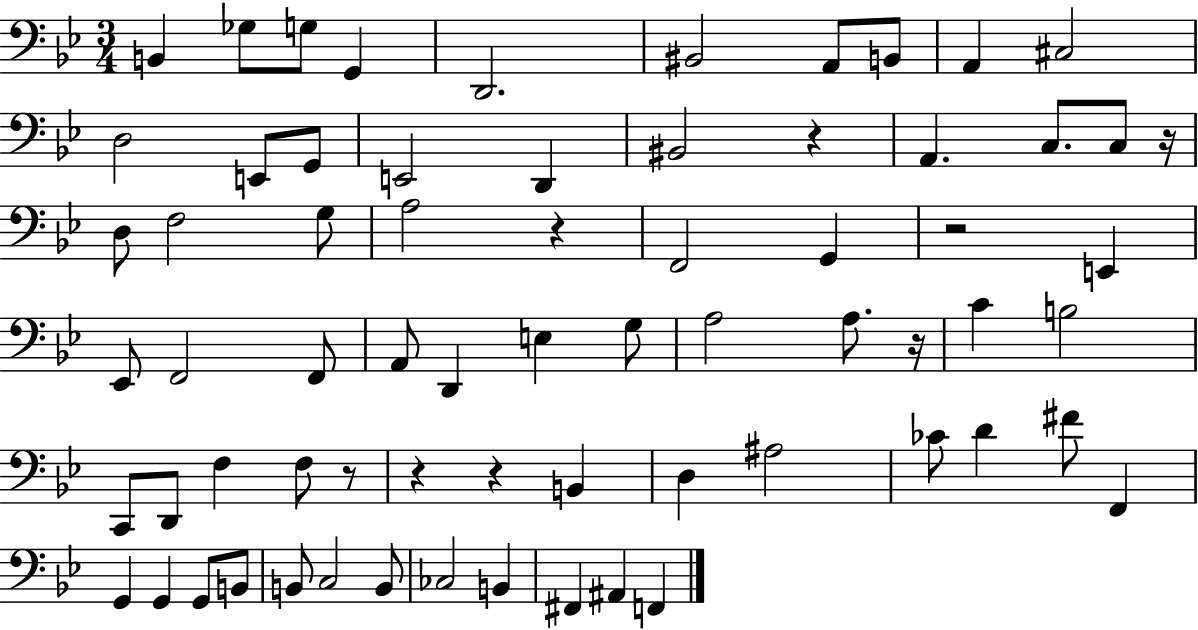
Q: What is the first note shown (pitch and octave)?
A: B2